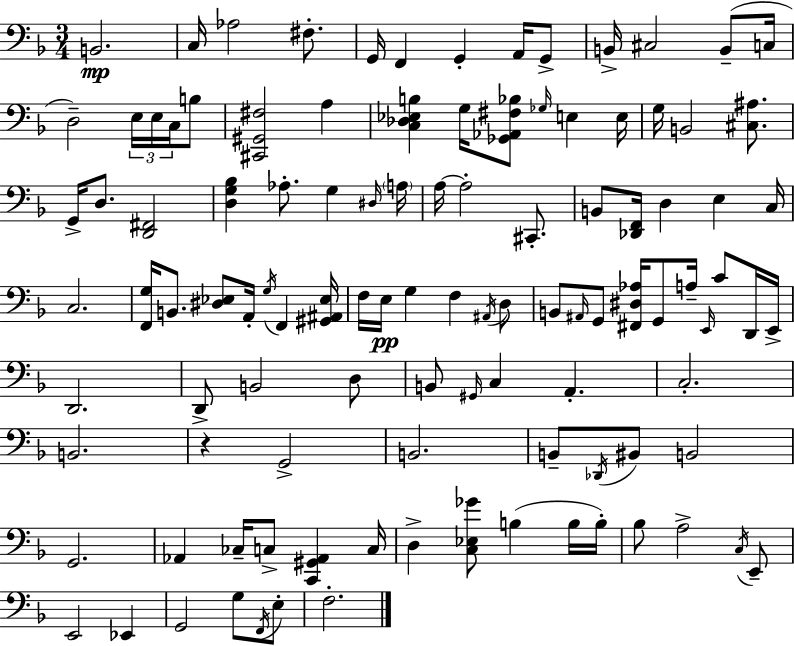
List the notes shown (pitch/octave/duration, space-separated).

B2/h. C3/s Ab3/h F#3/e. G2/s F2/q G2/q A2/s G2/e B2/s C#3/h B2/e C3/s D3/h 3(E3/s E3/s C3/s) B3/e [C#2,G#2,F#3]/h A3/q [C3,Db3,Eb3,B3]/q G3/s [Gb2,Ab2,F#3,Bb3]/e {Gb3/s} E3/q E3/s G3/s B2/h [C#3,A#3]/e. G2/s D3/e. [D2,F#2]/h [D3,G3,Bb3]/q Ab3/e. G3/q {D#3/s} A3/s A3/s A3/h C#2/e. B2/e [Db2,F2]/s D3/q E3/q C3/s C3/h. [F2,G3]/s B2/e. [D#3,Eb3]/e A2/s {G3/s} F2/q [G#2,A#2,Eb3]/s F3/s E3/s G3/q F3/q {A#2/s} D3/e B2/e {A#2/s} G2/e [F#2,D#3,Ab3]/s G2/e A3/s {E2/s} C4/e D2/s E2/s D2/h. D2/e B2/h D3/e B2/e {G#2/s} C3/q A2/q. C3/h. B2/h. R/q G2/h B2/h. B2/e {Db2/s} B#2/e B2/h G2/h. Ab2/q Cb3/s C3/e [C2,G#2,Ab2]/q C3/s D3/q [C3,Eb3,Gb4]/e B3/q B3/s B3/s Bb3/e A3/h {C3/s} E2/e E2/h Eb2/q G2/h G3/e {F2/s} E3/e F3/h.